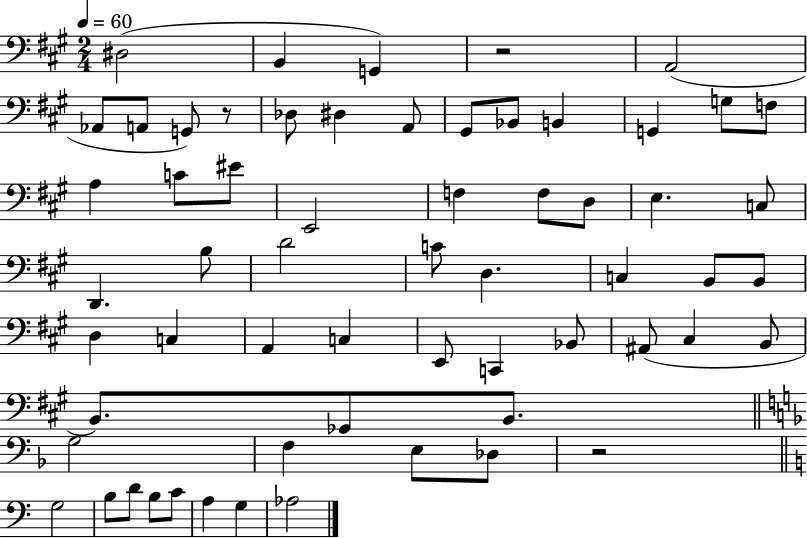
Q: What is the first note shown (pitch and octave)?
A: D#3